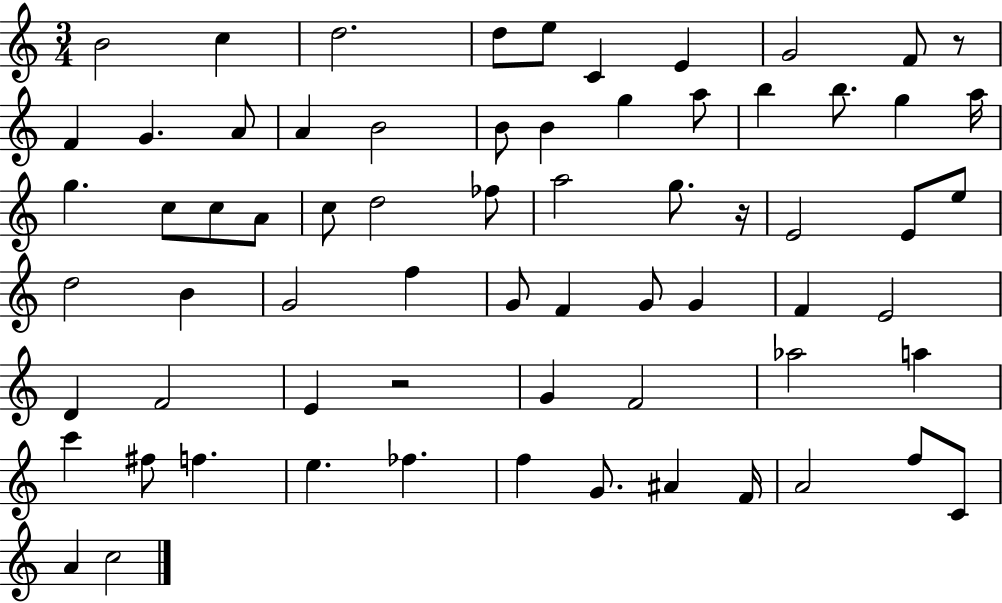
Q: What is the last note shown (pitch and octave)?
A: C5